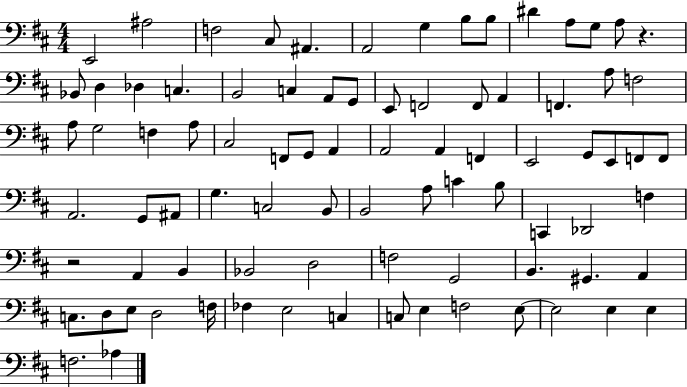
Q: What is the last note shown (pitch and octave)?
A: Ab3